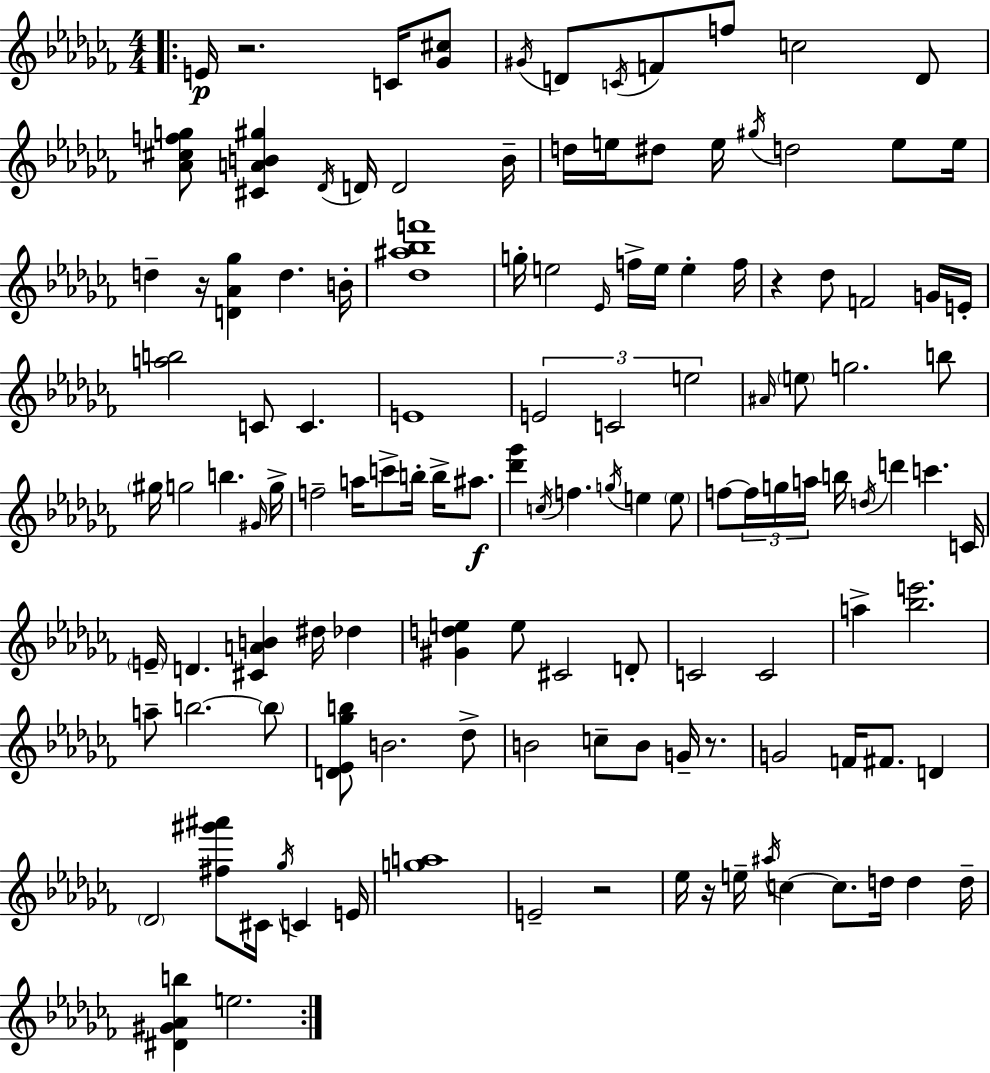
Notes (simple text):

E4/s R/h. C4/s [Gb4,C#5]/e {G#4/s} D4/e {C4/s} F4/e F5/e C5/h D4/e [Ab4,C#5,F5,G5]/e [C#4,A4,B4,G#5]/q {Db4/s} D4/s D4/h B4/s D5/s E5/s D#5/e E5/s {G#5/s} D5/h E5/e E5/s D5/q R/s [D4,Ab4,Gb5]/q D5/q. B4/s [Db5,A#5,Bb5,F6]/w G5/s E5/h {Eb4/s} F5/s E5/s E5/q F5/s R/q Db5/e F4/h G4/s E4/s [A5,B5]/h C4/e C4/q. E4/w 3(E4/h C4/h E5/h) {A#4/s} E5/e G5/h. B5/e G#5/s G5/h B5/q. {G#4/s} G5/s F5/h A5/s C6/e B5/s B5/s A#5/e. [Db6,Gb6]/q {C5/s} F5/q. {G5/s} E5/q E5/e F5/e 3(F5/s G5/s A5/s) B5/s {D5/s} D6/q C6/q. C4/s E4/s D4/q. [C#4,A4,B4]/q D#5/s Db5/q [G#4,D5,E5]/q E5/e C#4/h D4/e C4/h C4/h A5/q [Bb5,E6]/h. A5/e B5/h. B5/e [D4,Eb4,Gb5,B5]/e B4/h. Db5/e B4/h C5/e B4/e G4/s R/e. G4/h F4/s F#4/e. D4/q Db4/h [F#5,G#6,A#6]/e C#4/s {Gb5/s} C4/q E4/s [G5,A5]/w E4/h R/h Eb5/s R/s E5/s {A#5/s} C5/q C5/e. D5/s D5/q D5/s [D#4,G#4,Ab4,B5]/q E5/h.